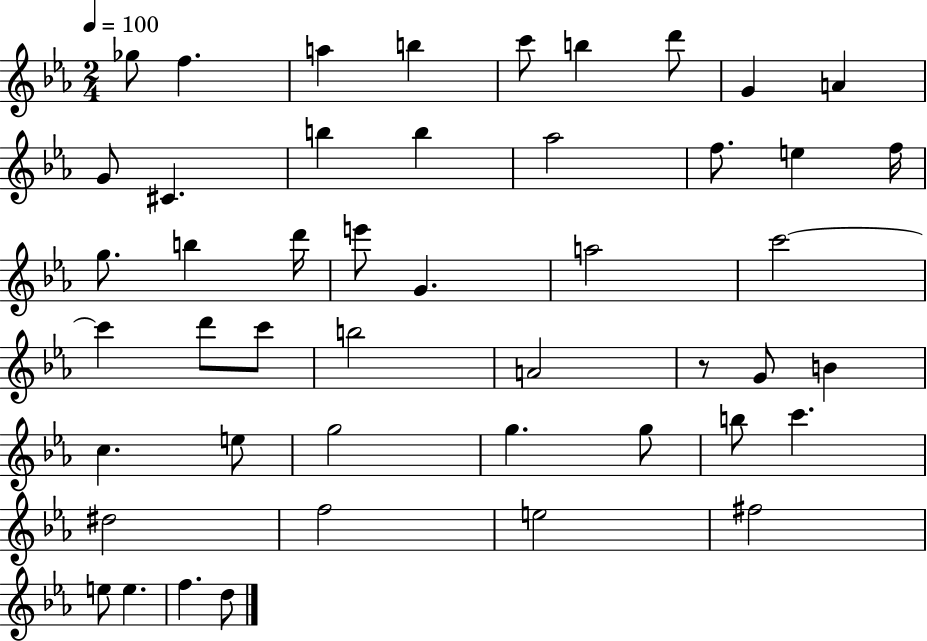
{
  \clef treble
  \numericTimeSignature
  \time 2/4
  \key ees \major
  \tempo 4 = 100
  ges''8 f''4. | a''4 b''4 | c'''8 b''4 d'''8 | g'4 a'4 | \break g'8 cis'4. | b''4 b''4 | aes''2 | f''8. e''4 f''16 | \break g''8. b''4 d'''16 | e'''8 g'4. | a''2 | c'''2~ | \break c'''4 d'''8 c'''8 | b''2 | a'2 | r8 g'8 b'4 | \break c''4. e''8 | g''2 | g''4. g''8 | b''8 c'''4. | \break dis''2 | f''2 | e''2 | fis''2 | \break e''8 e''4. | f''4. d''8 | \bar "|."
}